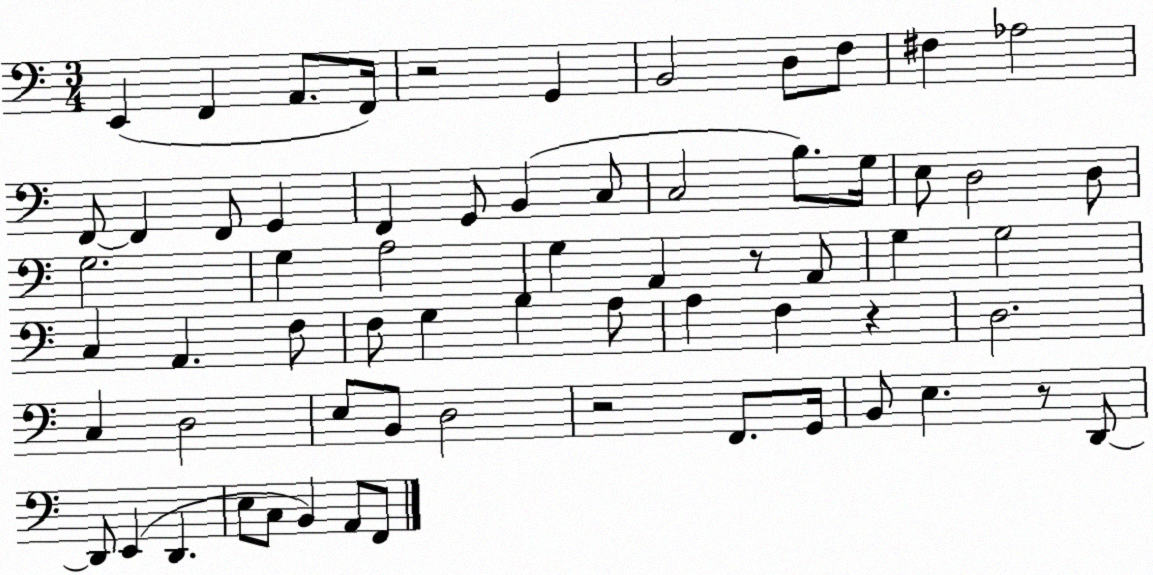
X:1
T:
M:3/4
L:1/8
K:C clef=bass
(E,,2 F,,2 A,,3/2 F,,/2) | z4 G,,2 | B,,4 D, F, | ^F,2 _A,4 |
F,,- F,,2 F,, G,,2 | F,,2 G,, (B,,2 C, | C,4 B,3/2) G,/2 | E, D,4 D, |
G,6 | G,2 A,4 | G,2 A,,2 z A,, | G,2 G,4 |
C,2 A,,3 F, | F, G,2 B,2 A, | A,2 F,2 z2 | D,6 |
C,2 D,4 | E, B,, D,4 | z4 F,,3/2 G,,/2 | B,, E,3 z D,,- |
D,, (E,,2 D,,3 | E, C, B,,2) A,, F,, |]